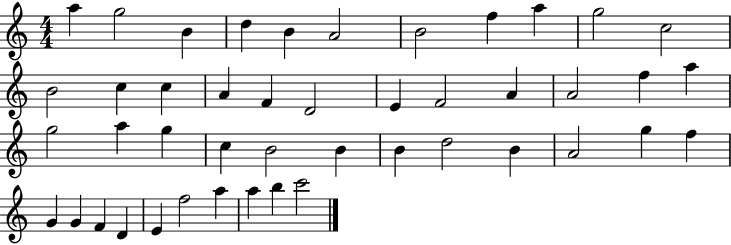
X:1
T:
M:4/4
L:1/8
K:C
a2 g4 B2 | d2 B2 A4 | B4 f2 a2 | g4 c4 |
B4 c2 c2 | A2 F2 D4 | E2 F4 A2 | A4 f2 a2 |
g4 a2 g2 | c2 B4 B2 | B2 d4 B2 | A4 g2 f2 |
G2 G2 F2 D2 | E2 f4 a2 | a2 b2 c'4 |]